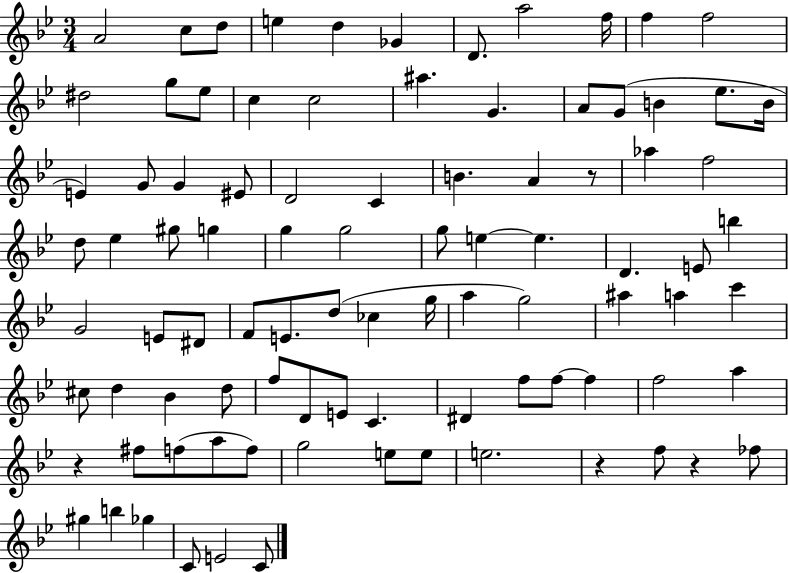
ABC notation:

X:1
T:
M:3/4
L:1/8
K:Bb
A4 c d | =e2 d2 _G2 | D3/2 a4 f/2 | f2 f4 |
^d4 g e | c2 c4 | ^a3 G3 | A (G =B2 e3/2 =B/2 |
=E2) G G2 ^E | D4 C2 | =B3 A2 z | _a2 f4 |
d e2 ^g =g2 | g2 g4 | g =e2- =e3 | D3 =E =b2 |
G4 =E ^D | F =E3/2 (d _c2 g/2 | a2 g4) | ^a2 =a2 c'2 |
^c d2 B2 d | f D =E C3 | ^D2 f f- f2 | f4 a2 |
z2 ^f (=f a =f) | g4 =e =e | =e6 | z2 f z2 _f |
^g2 =b2 _g2 | C =E4 C |]